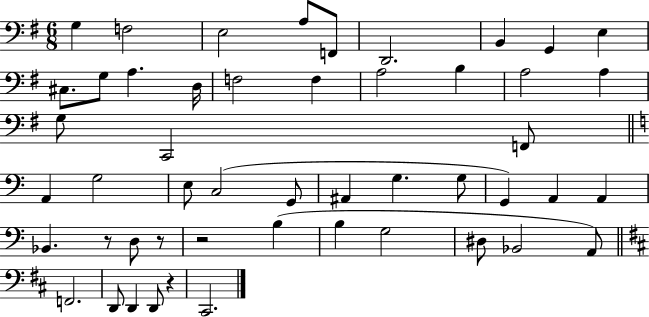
X:1
T:
M:6/8
L:1/8
K:G clef=bass
G,2 =F,4 | E,4 A, =F,, | D,,6 | B,,2 G,,2 E,2 |
^C,3/2 G, A,3 D,/2 | =F,4 =F,2 | A,4 B,2 | A,4 A,2 |
G, C,,4 =F,, ||
K:C clef=bass
A,,2 G,4 | E, (C,4 G,, | ^A,,2 G,3 G, | G,,2) A,,2 A,,2 |
_B,,3 z D, z | z4 (B,2 | B,2 G,4 | ^D, _B,,4 A,,) ||
K:D clef=bass
=F,,6 | D,, D,,2 D,, z2 | C,,6 |]